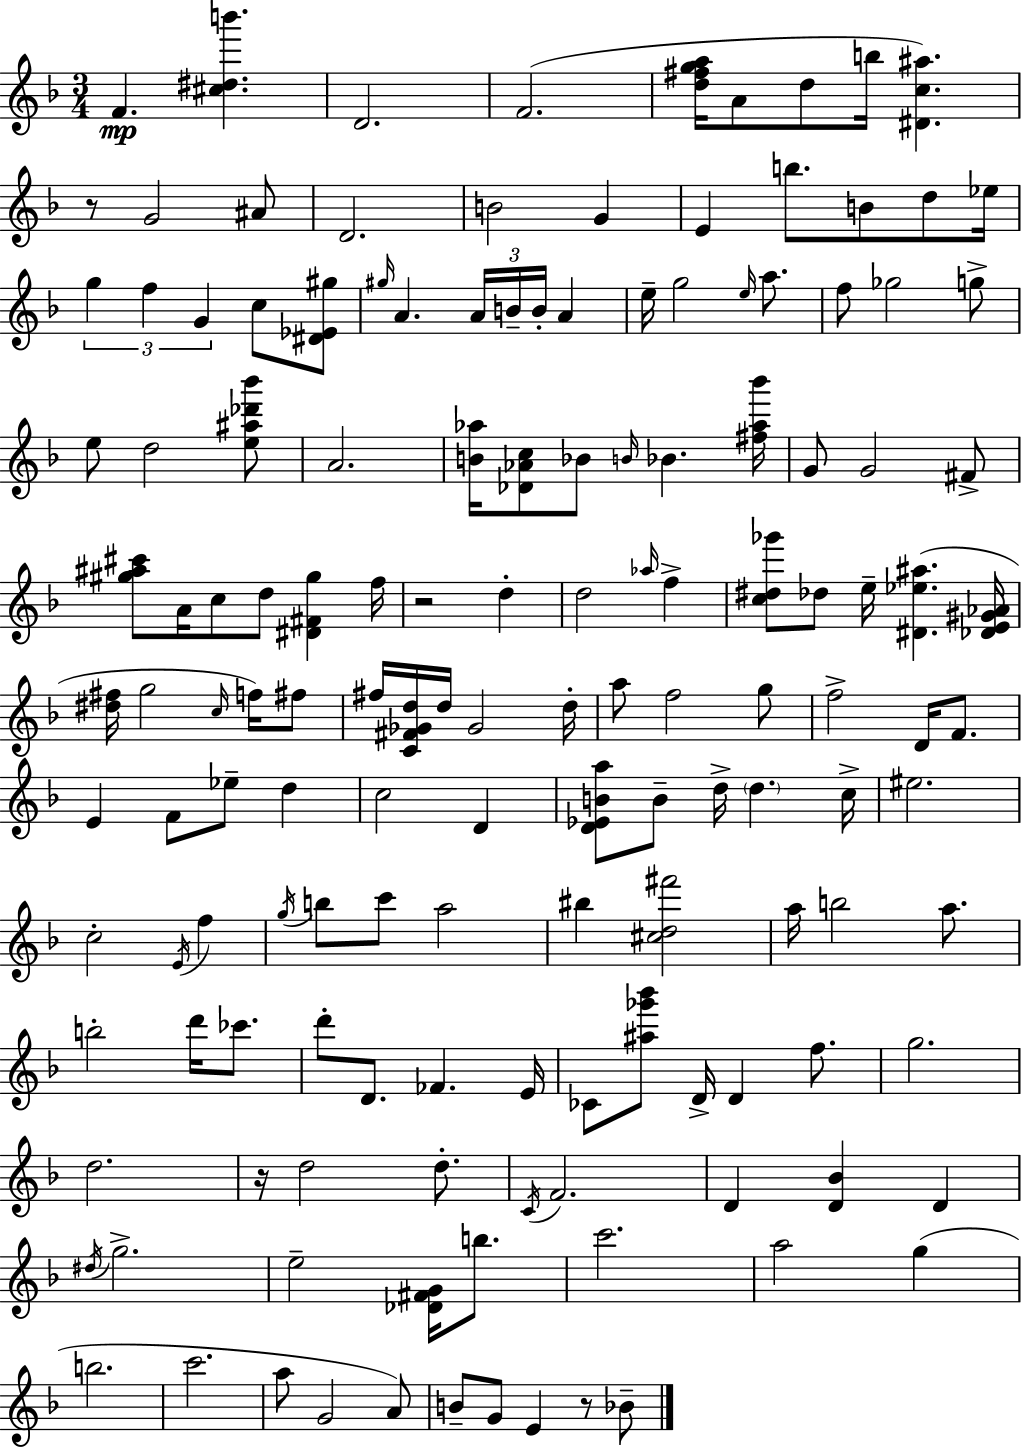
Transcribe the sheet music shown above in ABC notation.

X:1
T:
M:3/4
L:1/8
K:F
!mp!F3 [^c^d=b']3 | D6 | (F6 | [d^fga]/2 A d =b/2 [^Dc^a]3) |
z G4 ^A | D6 | =B4 G2 | E2 =b3/2 =B d _e/2 |
(3g2 f2 G2 c [^D_E^g] | {^g/2} A3 (3A/2 !tenuto!=B/2 .=B/2 A2 | !tenuto!e/2 g4 {e/2} a3/2 | f _g4 !accent!=g |
e d4 [e^a_d'b'] | A6 | [=B_a]/2 [_D_Ac] _B {=B/2} _B3 [^f_a_b']/2 | G G4 !accent!^F |
[^g^a^c'] =A/2 =c d [^D^F^g]2 =f/2 | z4 .d2 | d4 {_a/2} !accent!f2 | [c^d_g'] _d !tenuto!e/2 ([^D_e^a]3 [_D=E^G_A]/2 |
[^d^f]/2 g4 {c/2} =f/2) ^f | ^f/2 [C^F_Gd]/2 d/2 _G4 .d/2 | a f4 g | !accent!f4 D/2 F3/2 |
E2 F !tenuto!_e d2 | c4 D2 | [D_E=Ba] !tenuto!=B !accent!d/2 d3 !accent!c/2 | ^e6 |
.c4 {/E/2} f2 | {/g/2} =b c' a4 | ^b2 [^cd^f']4 | a/2 =b4 a3/2 |
.=b4 d'/2 _c'3/2 | .d' D3/2 _F3 E/2 | _C [^a_g'b'] !accent!D/2 D2 f3/2 | g6 |
d6 | z/2 d4 .d3/2 | {/C/2} F6 | D2 [DB]2 D2 |
{/^d/2} !accent!g6 | !tenuto!e4 [_D^FG]/2 =b3/2 | c'6 | a4 (g2 |
=b6 | c'6 | a G4 A) | !tenuto!=B G E2 z !tenuto!_B |]